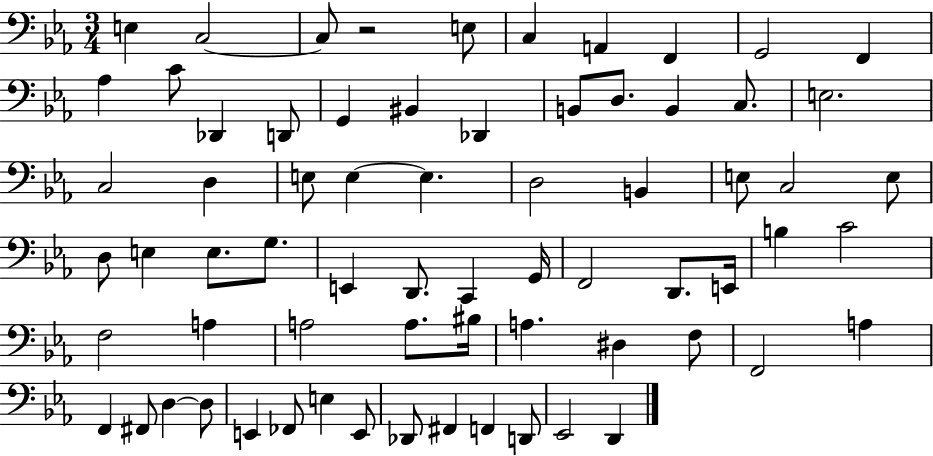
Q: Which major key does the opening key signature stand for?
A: Eb major